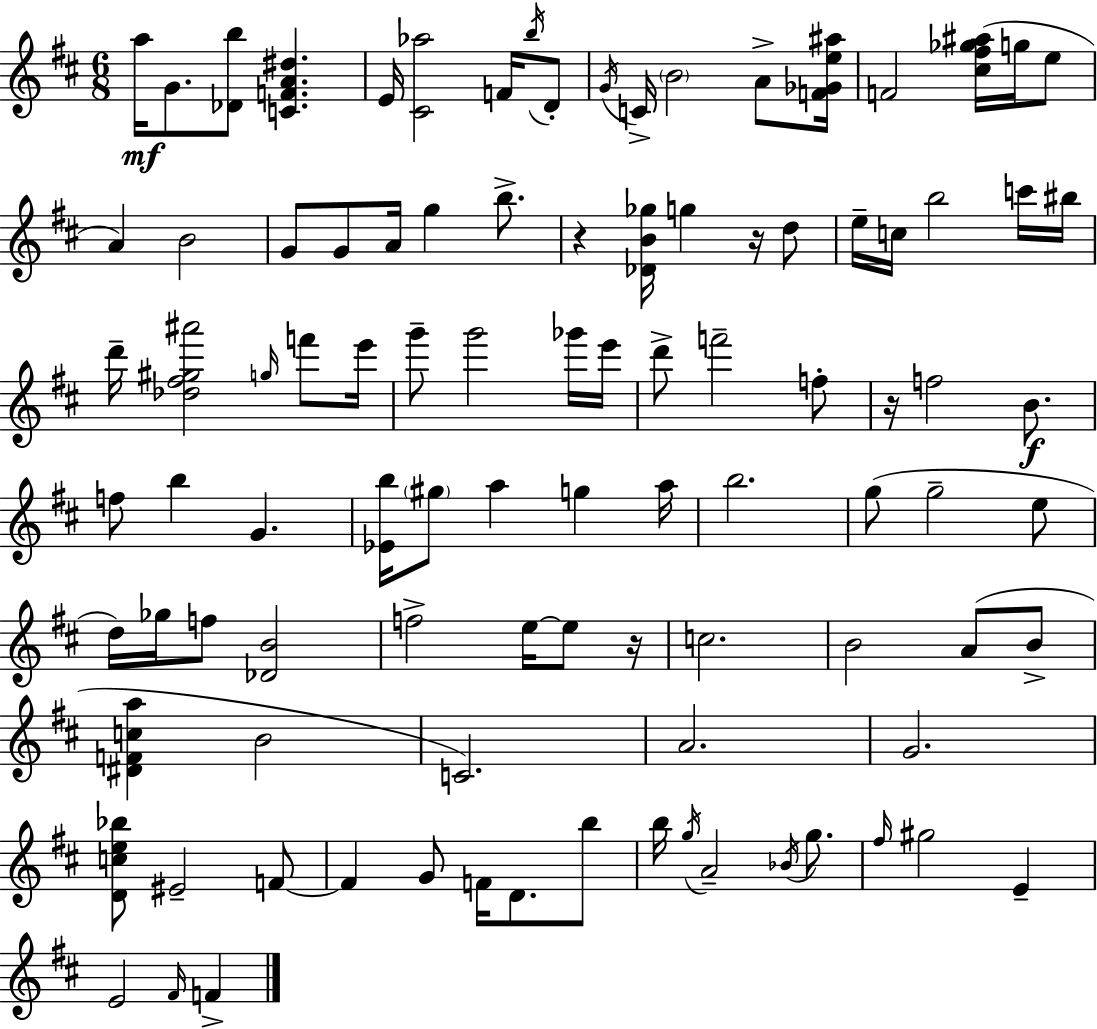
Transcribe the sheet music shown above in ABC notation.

X:1
T:
M:6/8
L:1/8
K:D
!mf!a/2 G3/2 [_Db] [=C=FA^d]3 | E/2 [C_a]4 =F/2 {/b/2} .D | {/G/2} !accent!=C/2 B4 !accent!A [=F_Ge^a]/2 | =F4 ([c^f_g^a]/2 =g/2 e |
A2) B4 | G G A/2 g2 !accent!b3/2 | z2 [_DB_g]/2 =g2 z/2 =d | !tenuto!e/2 =c/2 b4 =c'/2 ^b/2 |
!tenuto!d'/2 [_df^g^a']4 {=g/2} =f' e'/2 | !tenuto!g' g'4 _g'/2 e'/2 | !accent!d' !tenuto!=f'4 .=f | z/2 =f4 !f!B3/2 |
=f b2 G3 | [_Eb]/2 ^g a2 =g2 a/2 | b6 | (g !tenuto!g4 e |
d/2) _g/2 =f [_DB]4 | !accent!=f4 e/2- e z/2 | =c6 | B4 (A !accent!B |
[^D=F=ca]2 B4 | =C6) | A6 | G6 |
[D=ce_b] !tenuto!^E4 =F- | =F2 G =F/2 D3/2 b | b/2 {/g/2} !tenuto!A4 {/_B/2} g3/2 | {f/2} ^g4 !tenuto!E2 |
E4 {F/2} !accent!=F2 |]